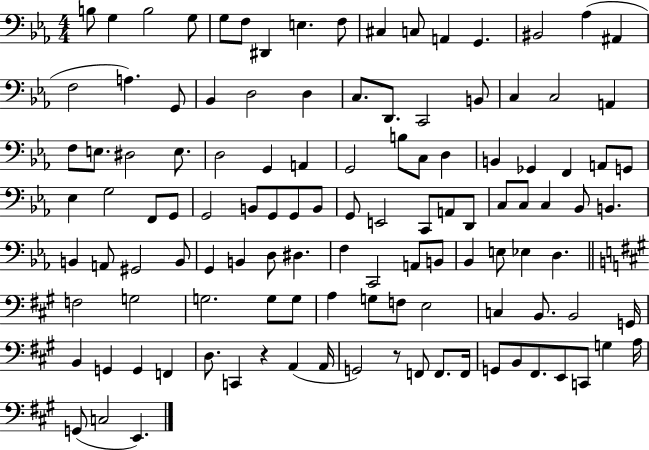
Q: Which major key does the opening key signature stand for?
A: Eb major